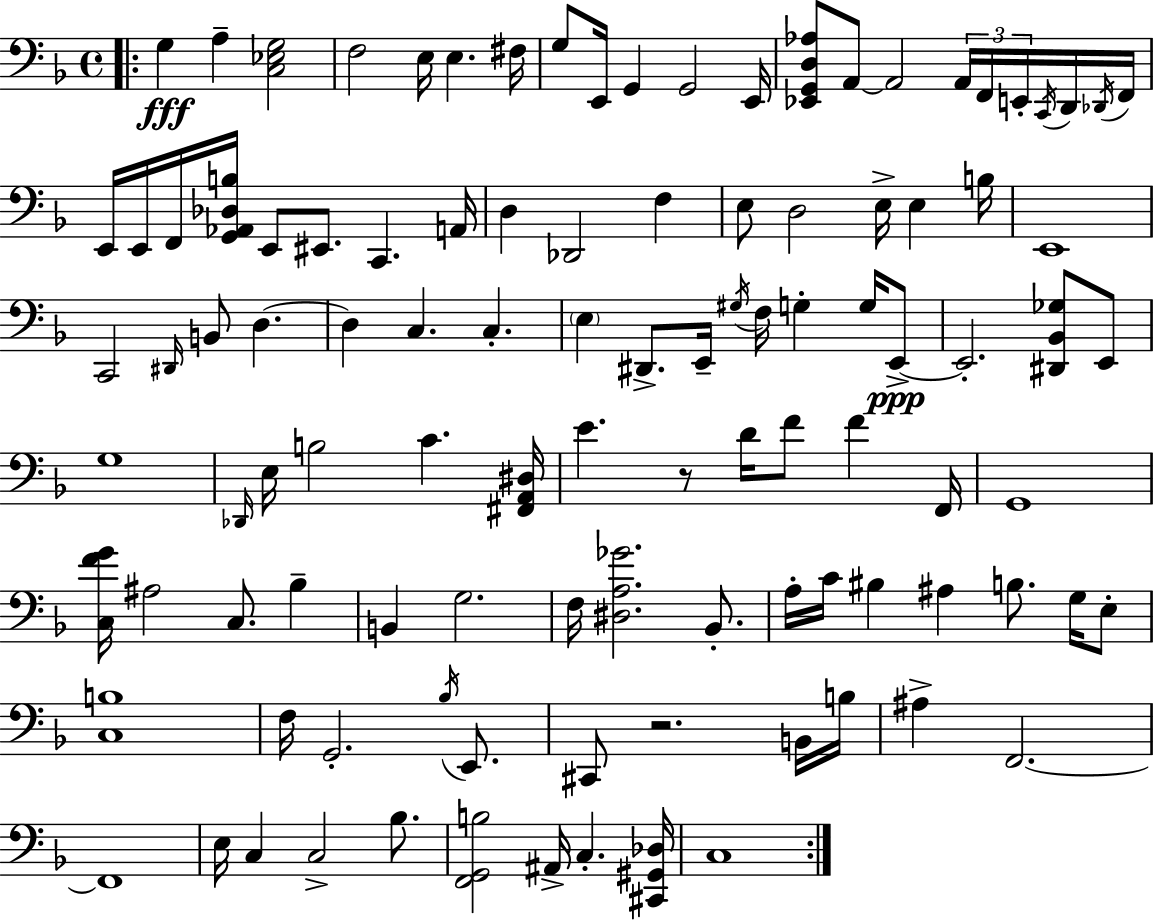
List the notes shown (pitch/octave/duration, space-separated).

G3/q A3/q [C3,Eb3,G3]/h F3/h E3/s E3/q. F#3/s G3/e E2/s G2/q G2/h E2/s [Eb2,G2,D3,Ab3]/e A2/e A2/h 3(A2/s F2/s E2/s) {C2/s} D2/s {Db2/s} F2/s E2/s E2/s F2/s [G2,Ab2,Db3,B3]/s E2/e E#2/e. C2/q. A2/s D3/q Db2/h F3/q E3/e D3/h E3/s E3/q B3/s E2/w C2/h {D#2/s} B2/e D3/q. D3/q C3/q. C3/q. E3/q D#2/e. E2/s {G#3/s} F3/s G3/q G3/s E2/e E2/h. [D#2,Bb2,Gb3]/e E2/e G3/w {Db2/s} E3/s B3/h C4/q. [F#2,A2,D#3]/s E4/q. R/e D4/s F4/e F4/q F2/s G2/w [C3,F4,G4]/s A#3/h C3/e. Bb3/q B2/q G3/h. F3/s [D#3,A3,Gb4]/h. Bb2/e. A3/s C4/s B#3/q A#3/q B3/e. G3/s E3/e [C3,B3]/w F3/s G2/h. {Bb3/s} E2/e. C#2/e R/h. B2/s B3/s A#3/q F2/h. F2/w E3/s C3/q C3/h Bb3/e. [F2,G2,B3]/h A#2/s C3/q. [C#2,G#2,Db3]/s C3/w